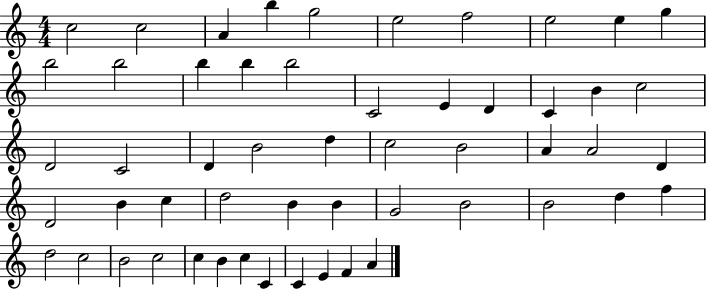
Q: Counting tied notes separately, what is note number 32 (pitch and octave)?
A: D4